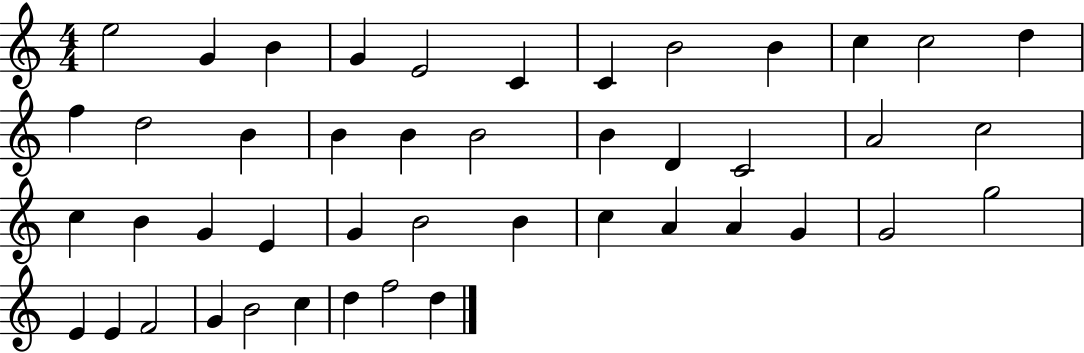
X:1
T:
M:4/4
L:1/8
K:C
e4 G2 B2 | G2 E4 C2 | C2 B4 B2 | c2 c4 d2 |
f2 d4 B2 | B2 B2 B4 | B2 D2 C4 | A4 c4 |
c2 B2 G2 E2 | G2 B4 B2 | c2 A2 A2 G2 | G4 g4 |
E2 E2 F4 | G2 B4 c2 | d2 f4 d2 |]